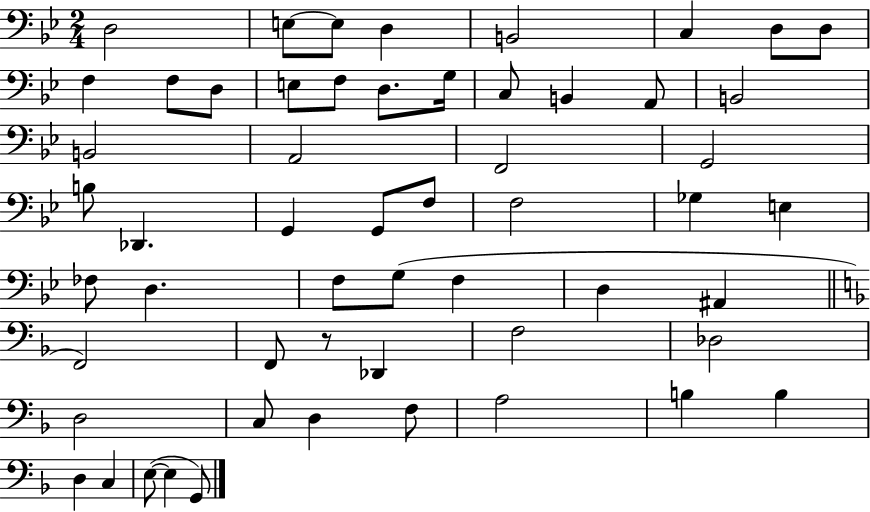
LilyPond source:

{
  \clef bass
  \numericTimeSignature
  \time 2/4
  \key bes \major
  d2 | e8~ e8 d4 | b,2 | c4 d8 d8 | \break f4 f8 d8 | e8 f8 d8. g16 | c8 b,4 a,8 | b,2 | \break b,2 | a,2 | f,2 | g,2 | \break b8 des,4. | g,4 g,8 f8 | f2 | ges4 e4 | \break fes8 d4. | f8 g8( f4 | d4 ais,4 | \bar "||" \break \key d \minor f,2) | f,8 r8 des,4 | f2 | des2 | \break d2 | c8 d4 f8 | a2 | b4 b4 | \break d4 c4 | e8~( e4 g,8) | \bar "|."
}